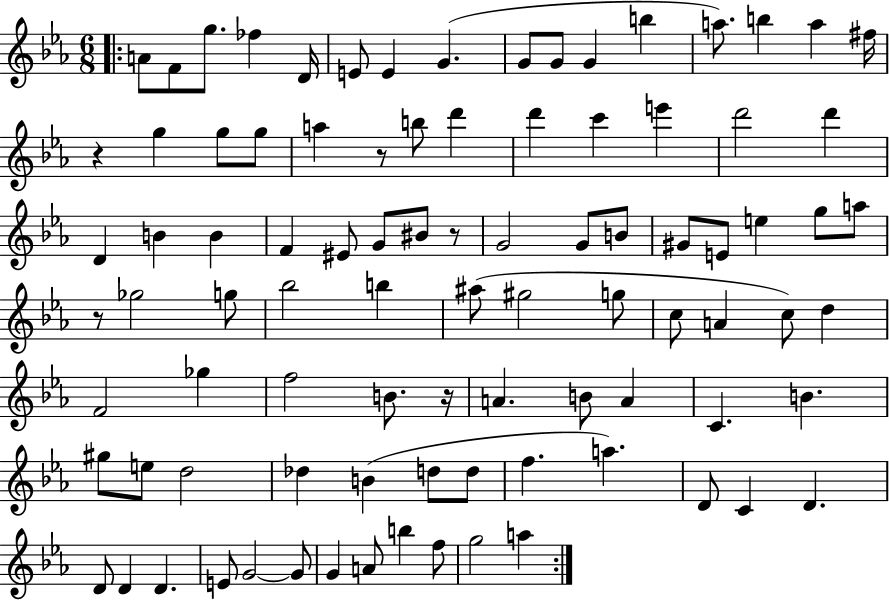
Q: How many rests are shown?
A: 5